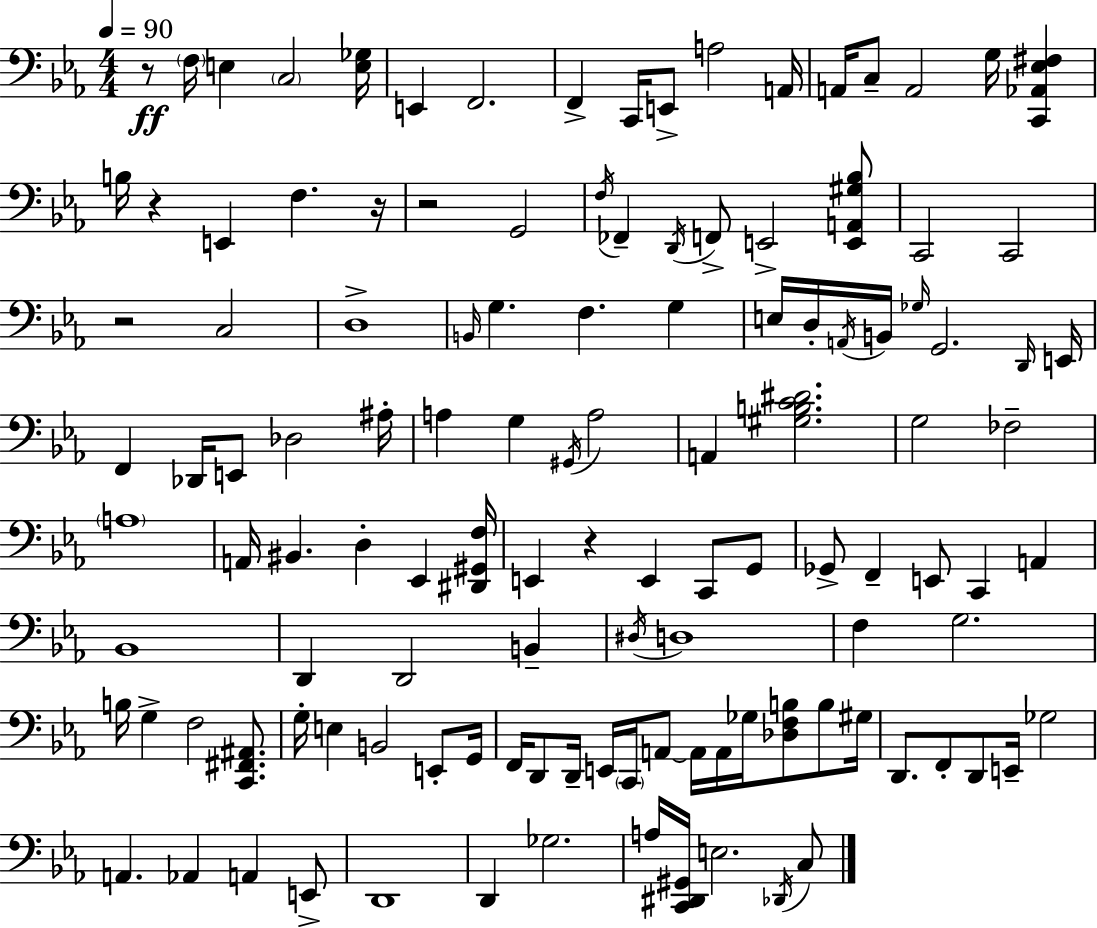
X:1
T:
M:4/4
L:1/8
Q:1/4=90
K:Cm clef=bass
!ff!z F,/2 =E,2 C,4 [=E,_G,]/2 | =E,,2 F,,6 | !accent!F,,2 C,,/2 !accent!=E,, =A,4 =A,,/2 | =A,,/2 !tenuto!C, =A,,4 G,/2 [C,,_A,,E,^F,]2 |
=B,/2 z2 =E,,2 F,3 z/2 | z4 G,,4 | {/F,/2} !tenuto!_F,,2 {/D,,/2} !accent!=F,, !accent!=E,,4 [=E,,=A,,^G,B,] | C,,4 C,,4 |
z4 C,4 | !accent!D,8 | {=B,,/2} G,3 F,3 G,2 | =E,/2 .D,/2 {/=A,,/2} =B,,/2 {_G,/2} =G,,6 {D,,/2} =E,,/2 |
F,,2 _D,,/2 =E,, _D,4 .^A,/2 | =A,2 G,2 {/^G,,/2} =A,4 | =A,,2 [^G,=B,C^D]6 | G,4 !tenuto!_F,4 |
=A,8 | =A,,/2 ^B,,3 .D,2 E,,2 [^D,,^G,,F,]/2 | =E,,2 z2 =E,,2 C,, G,, | !accent!_G,, !tenuto!F,,2 =E,, C,,2 =A,,2 |
B,,8 | D,,2 D,,4 !tenuto!=B,,2 | {/^D,/2} =D,8 | F,2 G,6 |
=B,/2 !accent!G,2 F,4 [C,,^F,,^A,,]3/2 | .G,/2 =E,2 =B,,4 .=E,, G,,/2 | F,,/2 D,, !tenuto!D,,/2 =E,,/2 C,,/2 =A,,- =A,,/2 =A,,/2 _G,/2 [_D,F,=B,] =B, ^G,/2 | D,,3/2 .F,, D,, !tenuto!=E,,/2 _G,4 |
=A,,3 _A,,2 =A,,2 !accent!=E,, | D,,8 | D,,2 _G,6 | =A,/2 [C,,^D,,^G,,]/2 =E,6 {/_D,,/2} C, |]